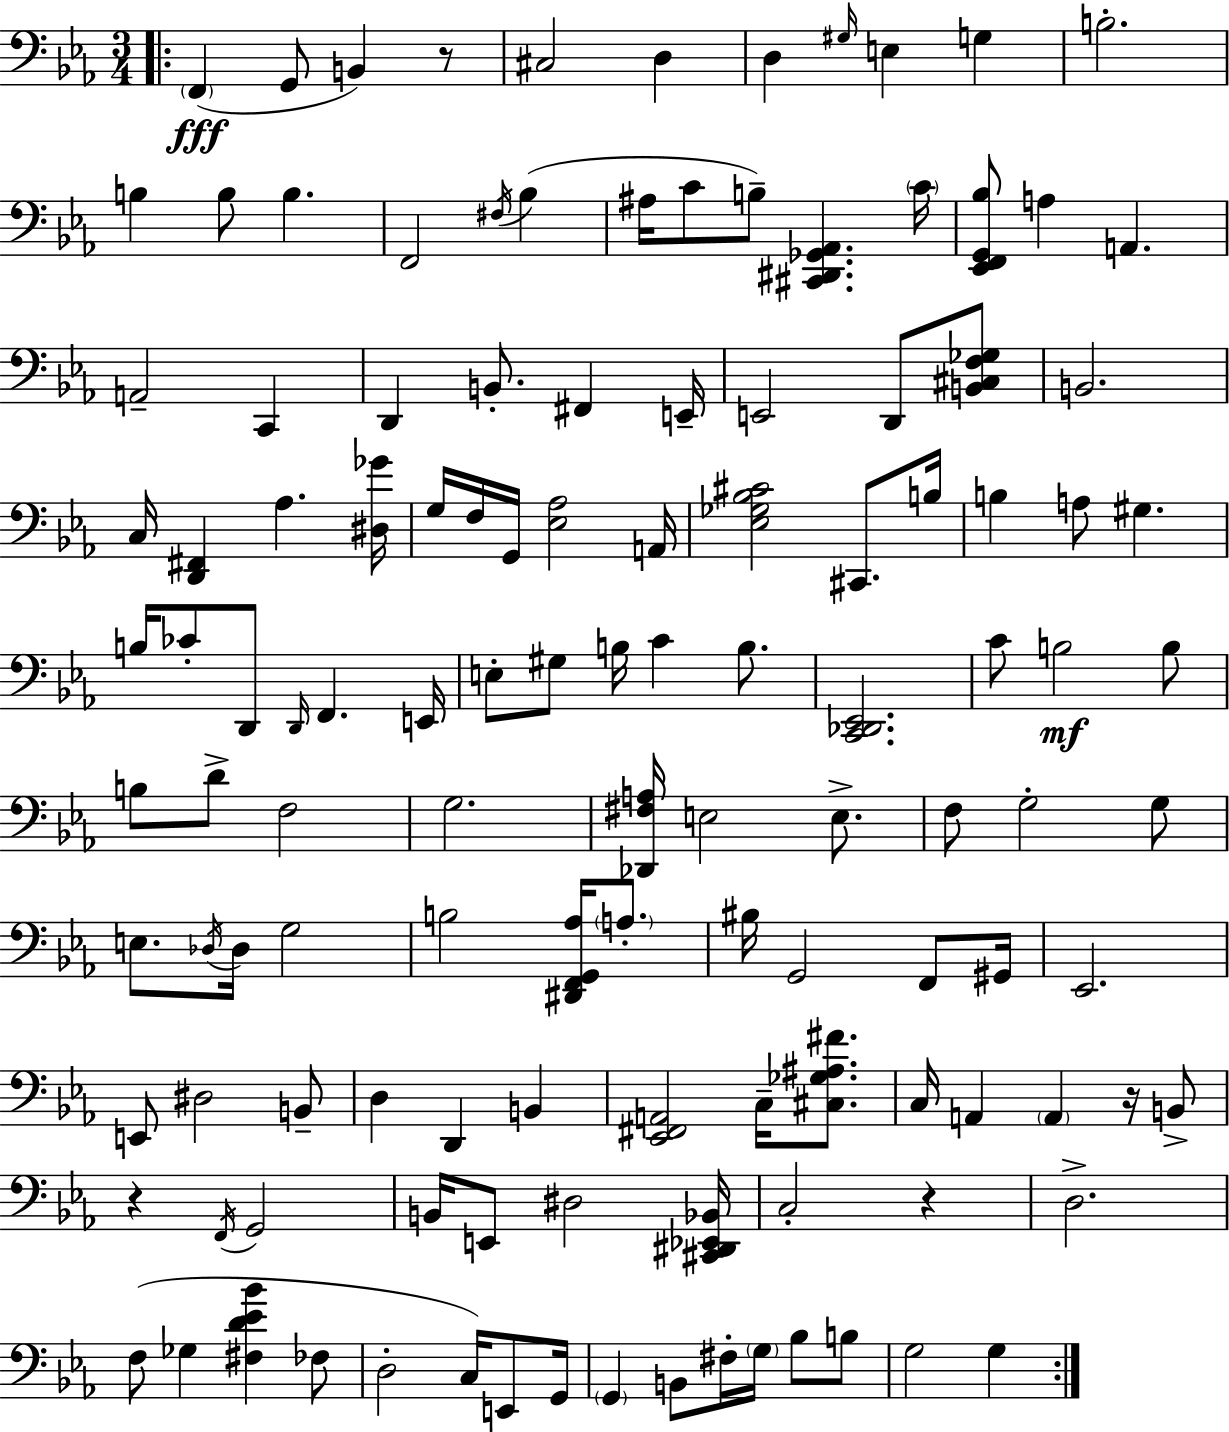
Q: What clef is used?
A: bass